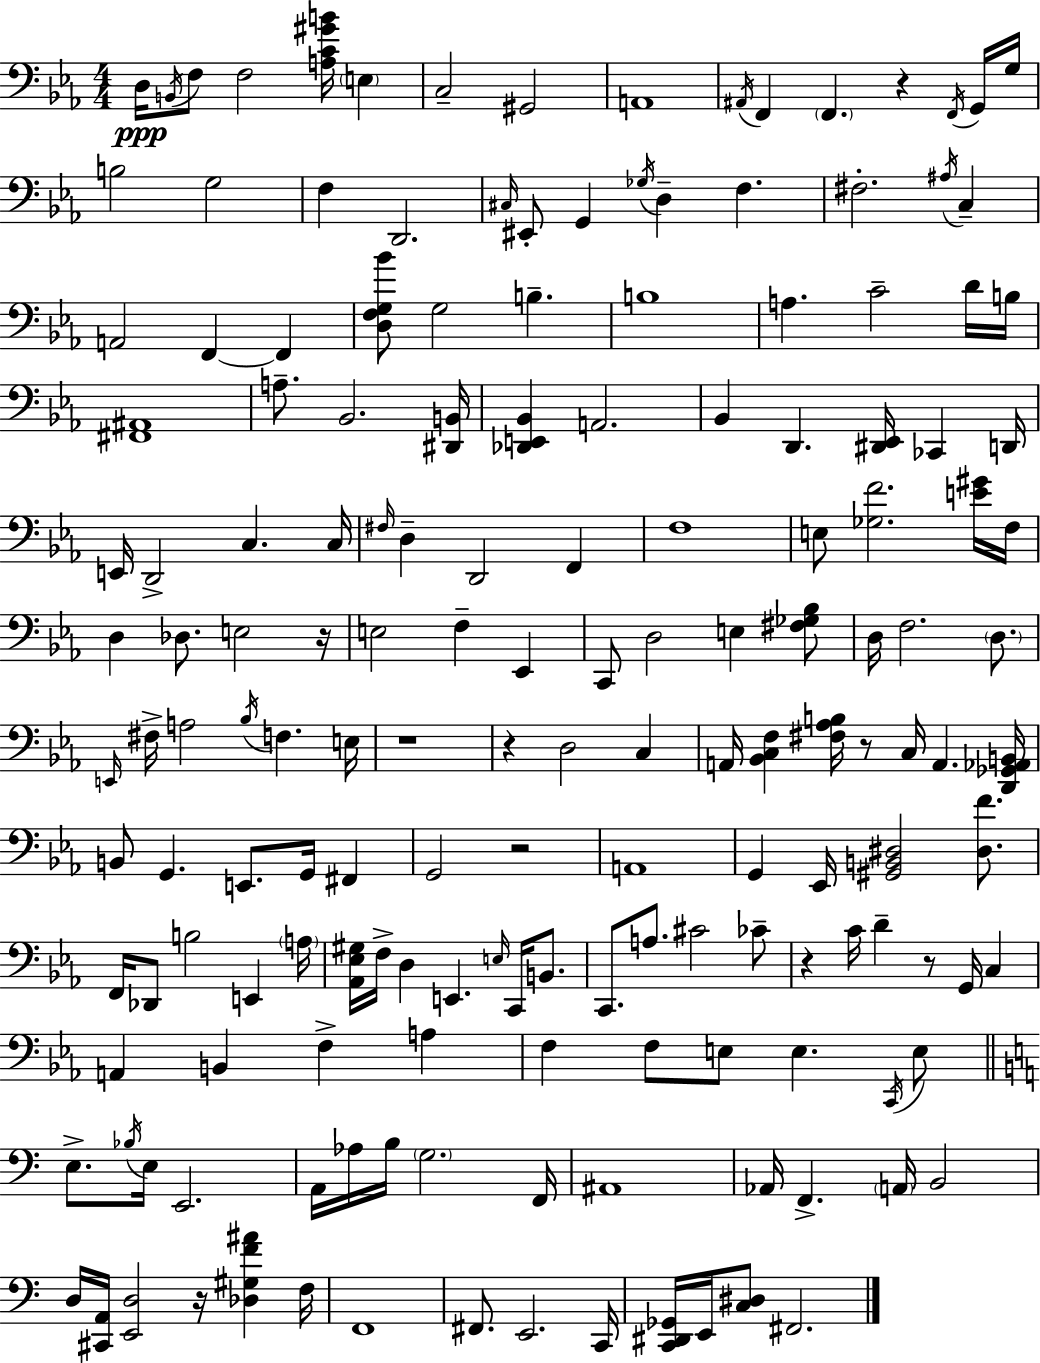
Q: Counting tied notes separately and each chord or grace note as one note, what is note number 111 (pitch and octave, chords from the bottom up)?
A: E3